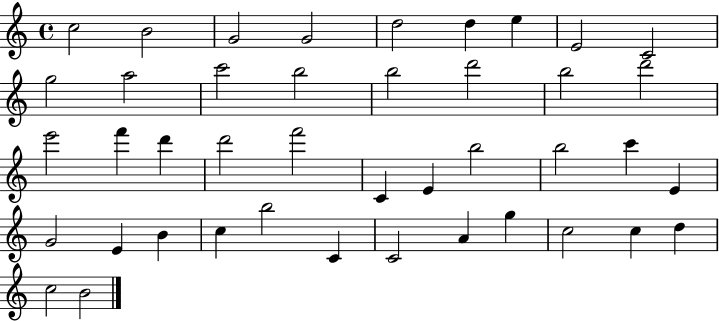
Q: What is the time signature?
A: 4/4